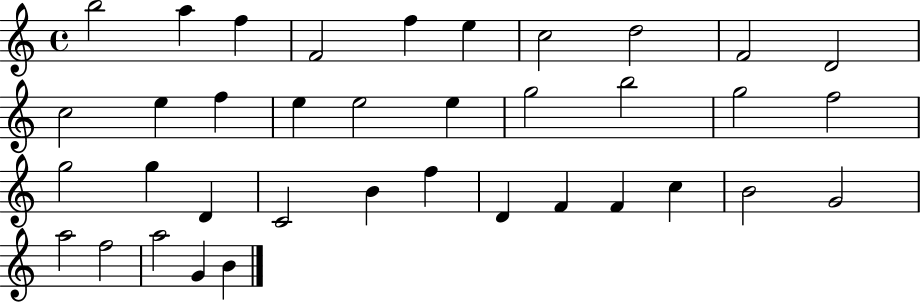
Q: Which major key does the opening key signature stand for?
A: C major